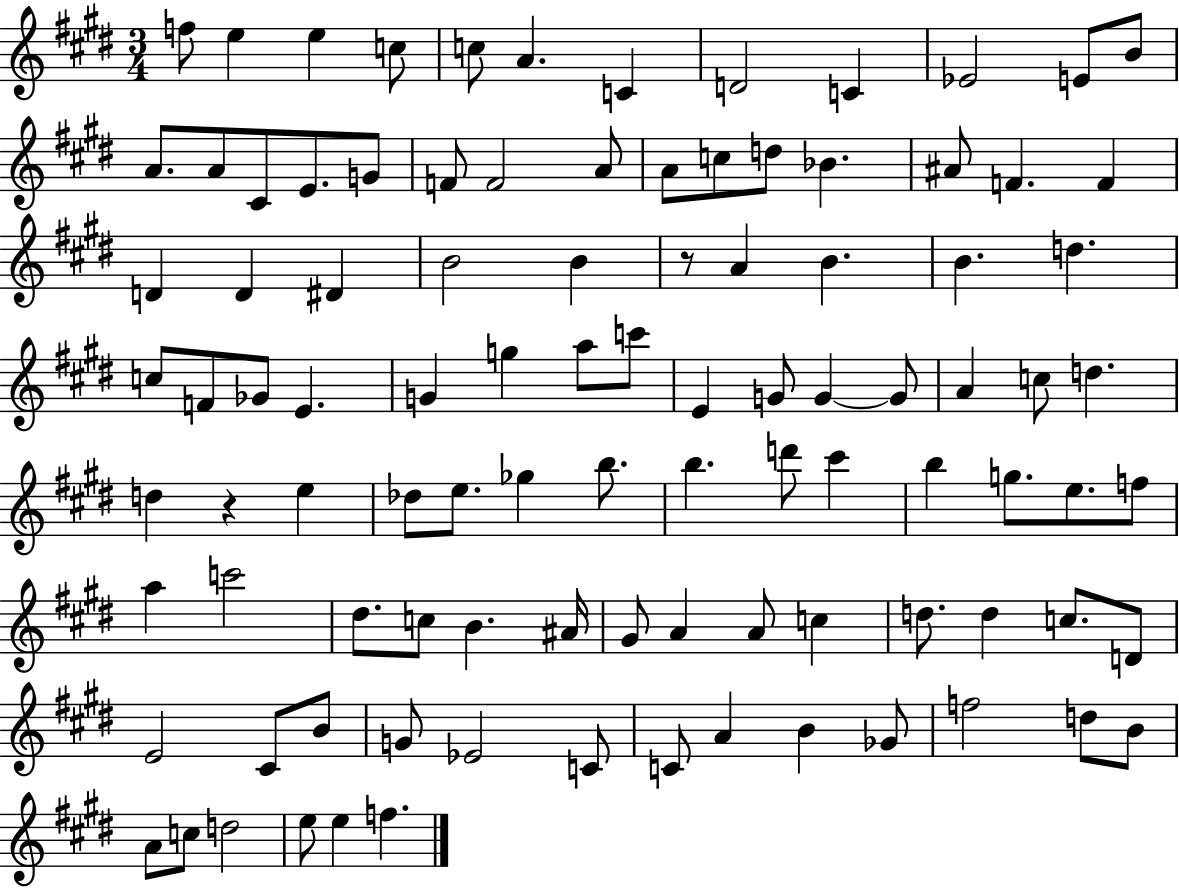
X:1
T:
M:3/4
L:1/8
K:E
=f e2 e2 =c | =c A3 =C2 | =D4 =C2 | _E4 =E B |
A3/2 A C E3/2 =G | =F =F4 A | A =c =d _B3 | ^A =F3 =F2 |
=D2 =D2 ^D2 | B4 B2 | z A2 B3 | B3 =d3 |
=c =F _G E3 | =G2 =g2 a =c' | E2 =G =G2- =G | A2 =c =d3 |
=d2 z2 e2 | _d e3/2 _g2 b3/2 | b3 =d' c'2 | b2 =g3/2 e3/2 =f |
a2 =c'4 | d3/2 =c B3 ^A/2 | G A2 A =c2 | =d3/2 =d2 =c3/2 =D |
E4 C B | =G _E4 =C | =C A2 B2 _G | =f4 =d B |
A =c =d4 | e e2 =f3 |]